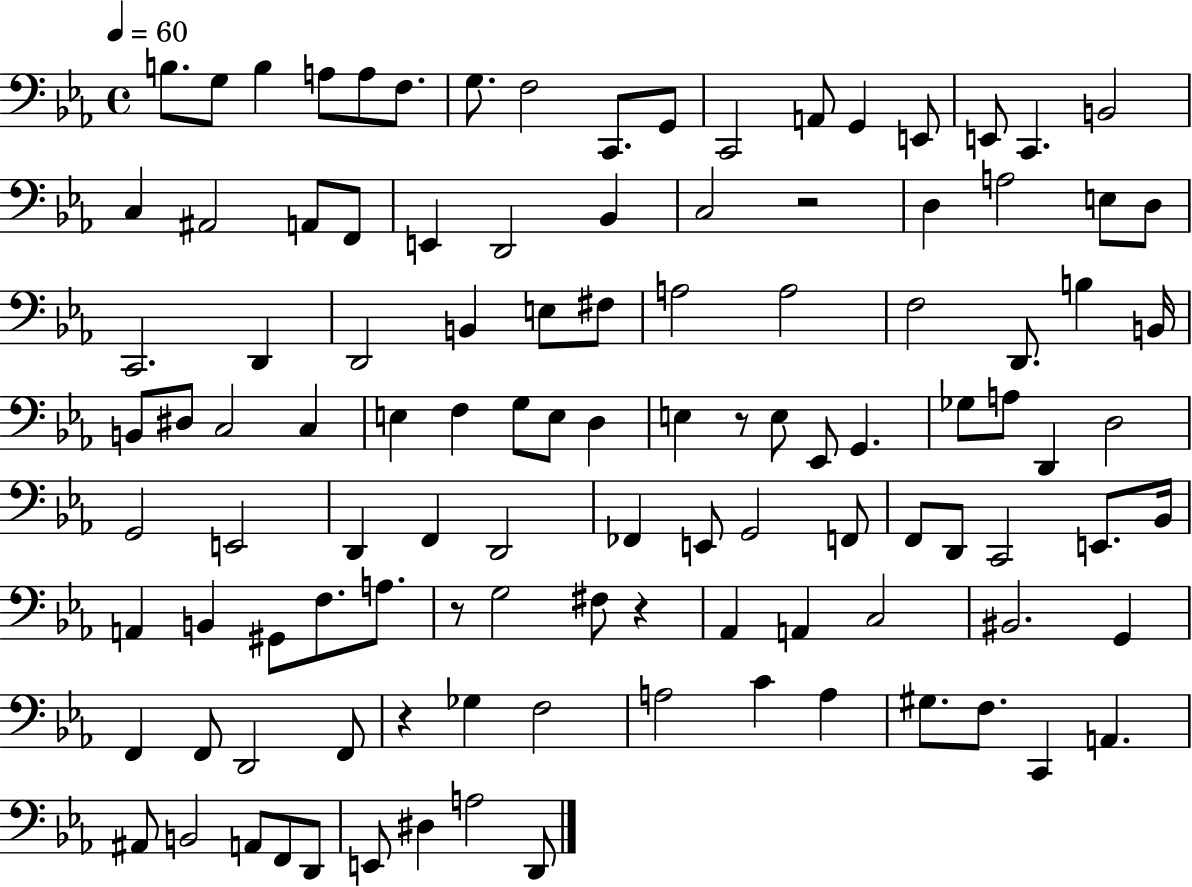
{
  \clef bass
  \time 4/4
  \defaultTimeSignature
  \key ees \major
  \tempo 4 = 60
  b8. g8 b4 a8 a8 f8. | g8. f2 c,8. g,8 | c,2 a,8 g,4 e,8 | e,8 c,4. b,2 | \break c4 ais,2 a,8 f,8 | e,4 d,2 bes,4 | c2 r2 | d4 a2 e8 d8 | \break c,2. d,4 | d,2 b,4 e8 fis8 | a2 a2 | f2 d,8. b4 b,16 | \break b,8 dis8 c2 c4 | e4 f4 g8 e8 d4 | e4 r8 e8 ees,8 g,4. | ges8 a8 d,4 d2 | \break g,2 e,2 | d,4 f,4 d,2 | fes,4 e,8 g,2 f,8 | f,8 d,8 c,2 e,8. bes,16 | \break a,4 b,4 gis,8 f8. a8. | r8 g2 fis8 r4 | aes,4 a,4 c2 | bis,2. g,4 | \break f,4 f,8 d,2 f,8 | r4 ges4 f2 | a2 c'4 a4 | gis8. f8. c,4 a,4. | \break ais,8 b,2 a,8 f,8 d,8 | e,8 dis4 a2 d,8 | \bar "|."
}